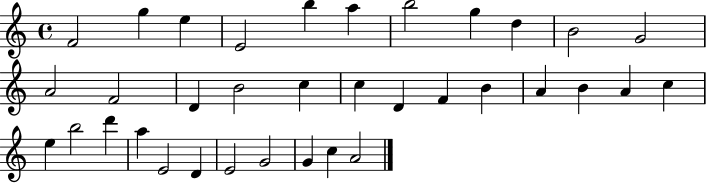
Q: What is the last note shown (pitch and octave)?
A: A4